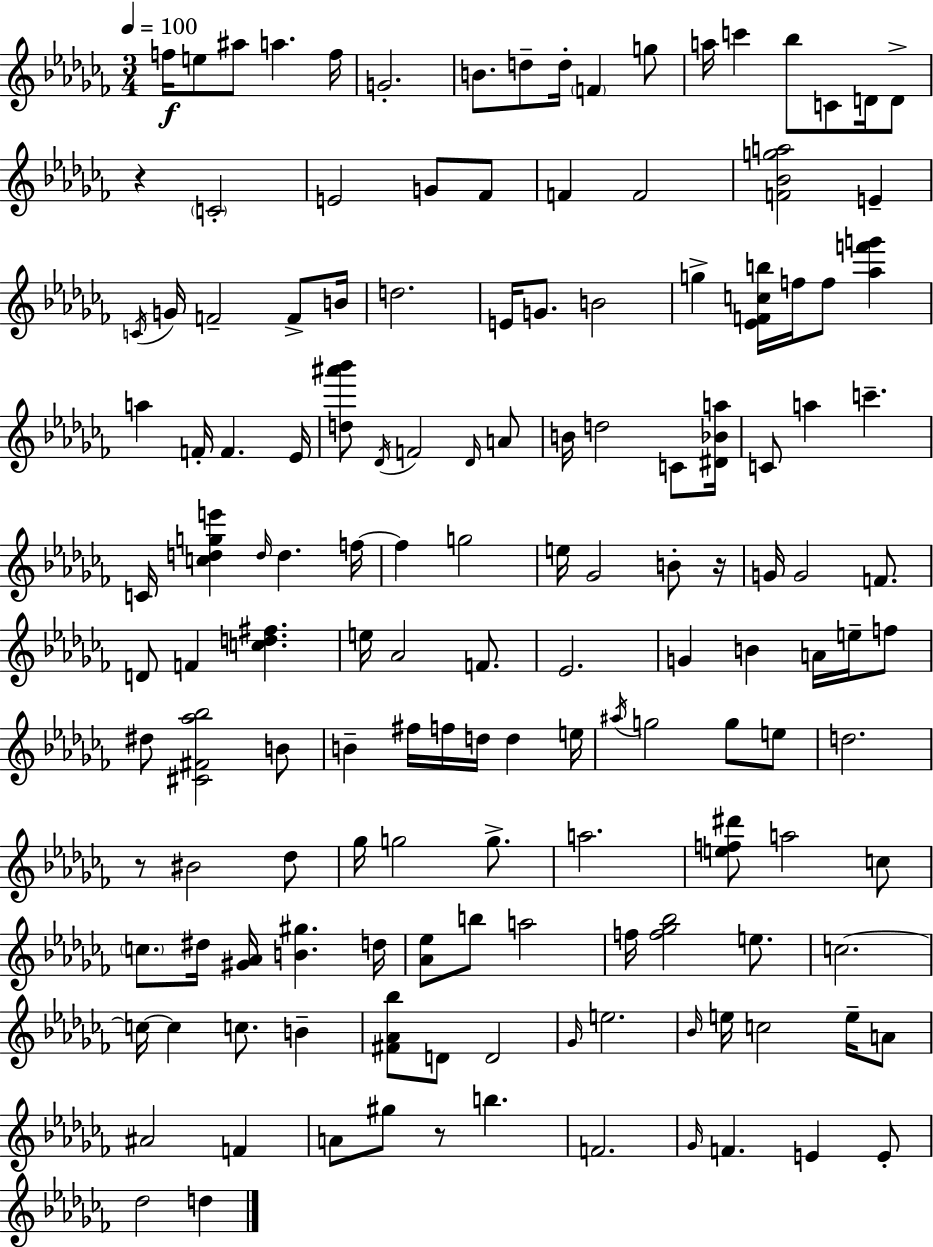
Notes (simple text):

F5/s E5/e A#5/e A5/q. F5/s G4/h. B4/e. D5/e D5/s F4/q G5/e A5/s C6/q Bb5/e C4/e D4/s D4/e R/q C4/h E4/h G4/e Fb4/e F4/q F4/h [F4,Bb4,G5,A5]/h E4/q {C4/s} G4/s F4/h F4/e B4/s D5/h. E4/s G4/e. B4/h G5/q [Eb4,F4,C5,B5]/s F5/s F5/e [Ab5,F6,G6]/q A5/q F4/s F4/q. Eb4/s [D5,A#6,Bb6]/e {Db4/s} F4/h {Db4/s} A4/e B4/s D5/h C4/e [D#4,Bb4,A5]/s C4/e A5/q C6/q. C4/s [C5,D5,G5,E6]/q {D5/s} D5/q. F5/s F5/q G5/h E5/s Gb4/h B4/e R/s G4/s G4/h F4/e. D4/e F4/q [C5,D5,F#5]/q. E5/s Ab4/h F4/e. Eb4/h. G4/q B4/q A4/s E5/s F5/e D#5/e [C#4,F#4,Ab5,Bb5]/h B4/e B4/q F#5/s F5/s D5/s D5/q E5/s {A#5/s} G5/h G5/e E5/e D5/h. R/e B#4/h Db5/e Gb5/s G5/h G5/e. A5/h. [E5,F5,D#6]/e A5/h C5/e C5/e. D#5/s [G#4,Ab4]/s [B4,G#5]/q. D5/s [Ab4,Eb5]/e B5/e A5/h F5/s [F5,Gb5,Bb5]/h E5/e. C5/h. C5/s C5/q C5/e. B4/q [F#4,Ab4,Bb5]/e D4/e D4/h {Gb4/s} E5/h. {Bb4/s} E5/s C5/h E5/s A4/e A#4/h F4/q A4/e G#5/e R/e B5/q. F4/h. {Gb4/s} F4/q. E4/q E4/e Db5/h D5/q